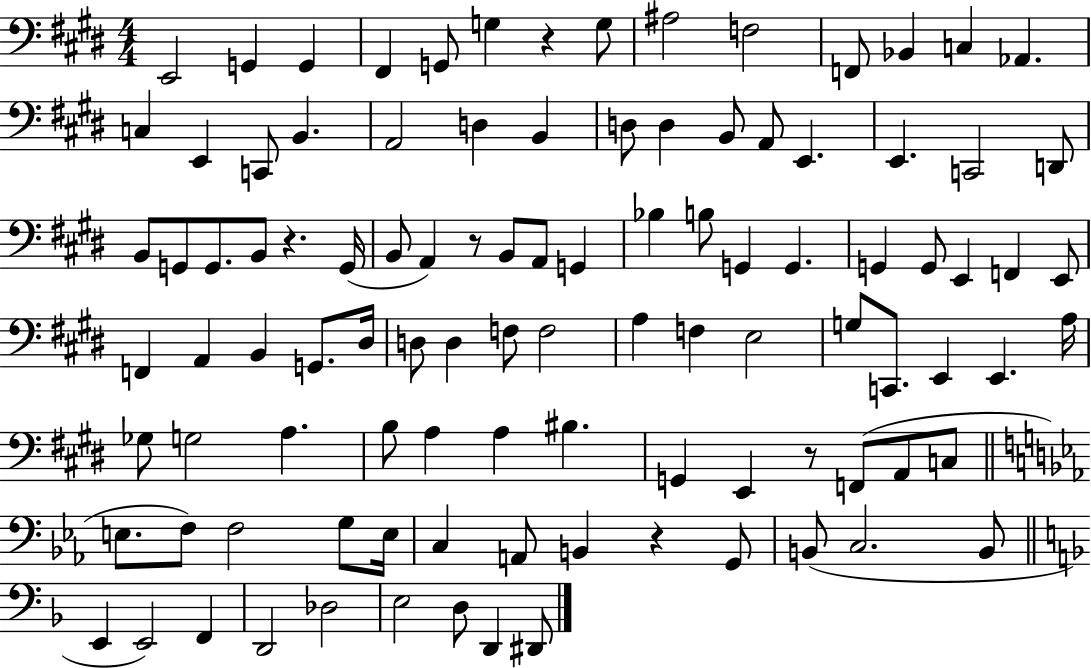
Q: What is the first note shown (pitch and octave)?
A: E2